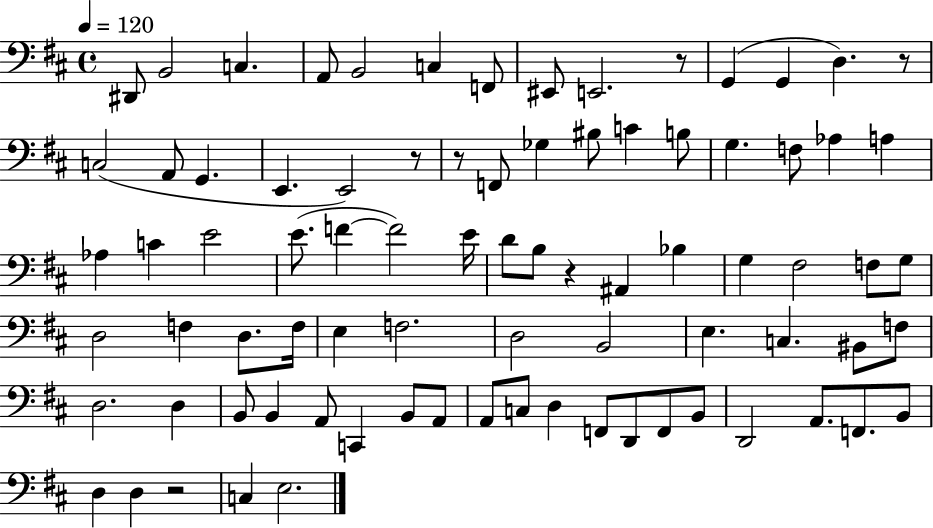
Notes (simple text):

D#2/e B2/h C3/q. A2/e B2/h C3/q F2/e E#2/e E2/h. R/e G2/q G2/q D3/q. R/e C3/h A2/e G2/q. E2/q. E2/h R/e R/e F2/e Gb3/q B#3/e C4/q B3/e G3/q. F3/e Ab3/q A3/q Ab3/q C4/q E4/h E4/e. F4/q F4/h E4/s D4/e B3/e R/q A#2/q Bb3/q G3/q F#3/h F3/e G3/e D3/h F3/q D3/e. F3/s E3/q F3/h. D3/h B2/h E3/q. C3/q. B#2/e F3/e D3/h. D3/q B2/e B2/q A2/e C2/q B2/e A2/e A2/e C3/e D3/q F2/e D2/e F2/e B2/e D2/h A2/e. F2/e. B2/e D3/q D3/q R/h C3/q E3/h.